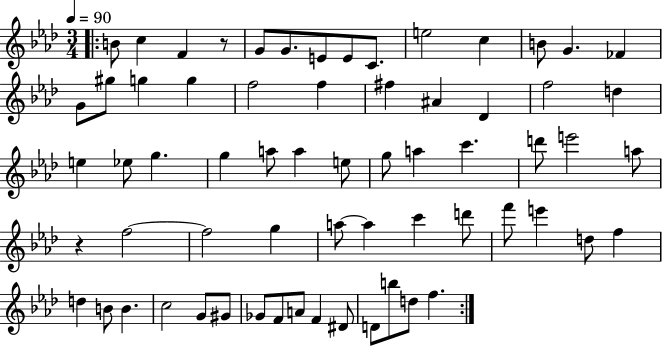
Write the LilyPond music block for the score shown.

{
  \clef treble
  \numericTimeSignature
  \time 3/4
  \key aes \major
  \tempo 4 = 90
  \repeat volta 2 { \bar ".|:" b'8 c''4 f'4 r8 | g'8 g'8. e'8 e'8 c'8. | e''2 c''4 | b'8 g'4. fes'4 | \break g'8 gis''8 g''4 g''4 | f''2 f''4 | fis''4 ais'4 des'4 | f''2 d''4 | \break e''4 ees''8 g''4. | g''4 a''8 a''4 e''8 | g''8 a''4 c'''4. | d'''8 e'''2 a''8 | \break r4 f''2~ | f''2 g''4 | a''8~ a''4 c'''4 d'''8 | f'''8 e'''4 d''8 f''4 | \break d''4 b'8 b'4. | c''2 g'8 gis'8 | ges'8 f'8 a'8 f'4 dis'8 | d'8 b''8 d''8 f''4. | \break }
}